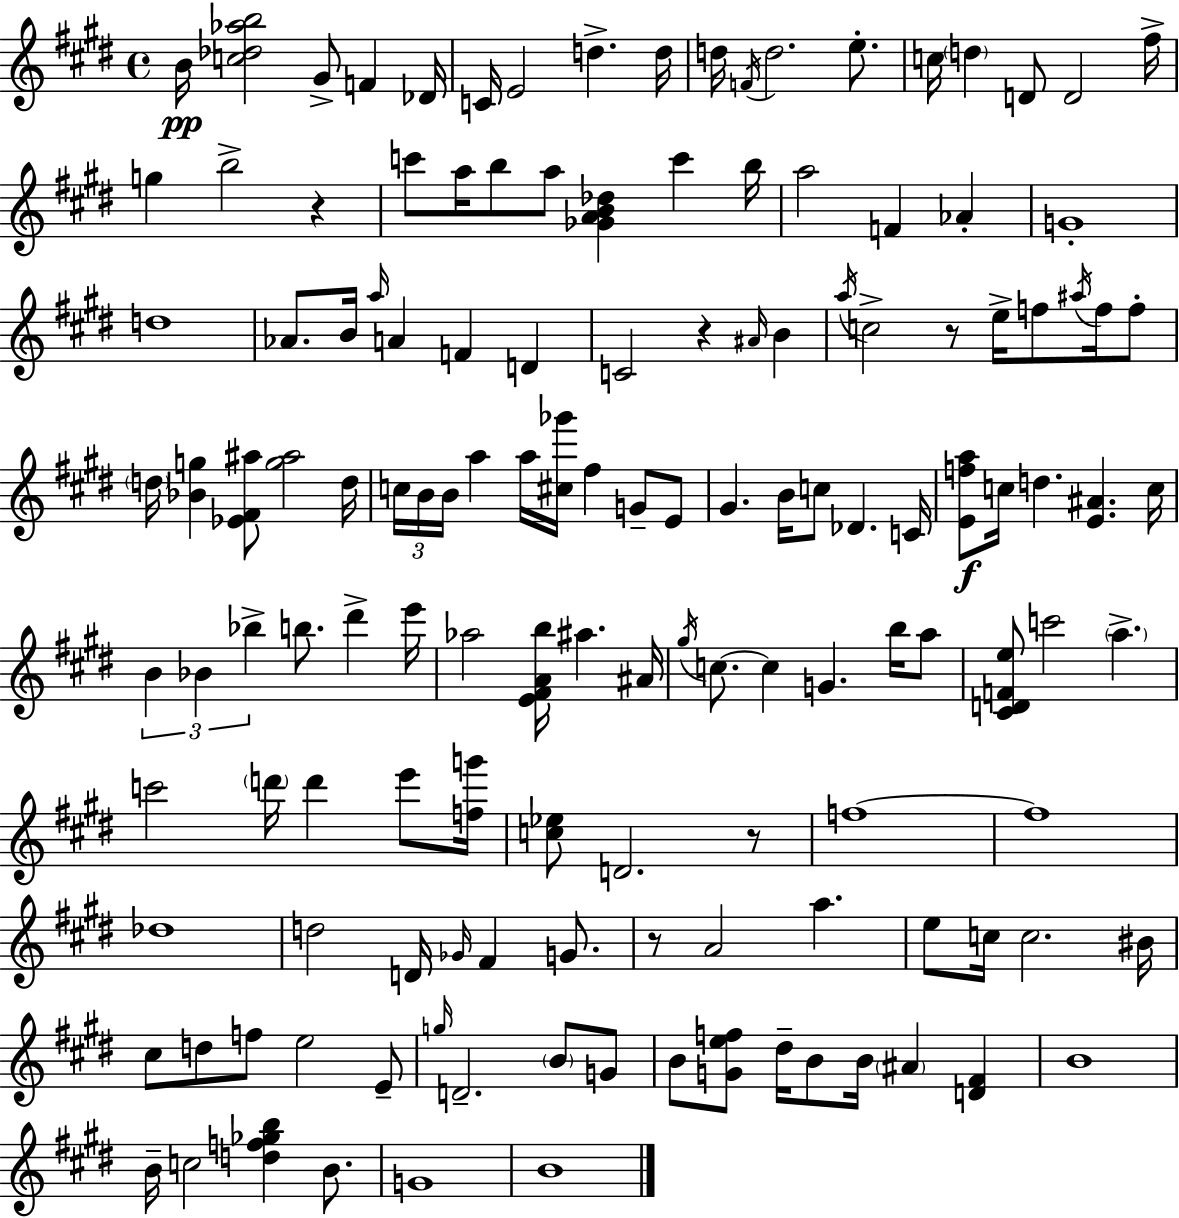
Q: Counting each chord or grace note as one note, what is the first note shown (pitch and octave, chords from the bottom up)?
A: B4